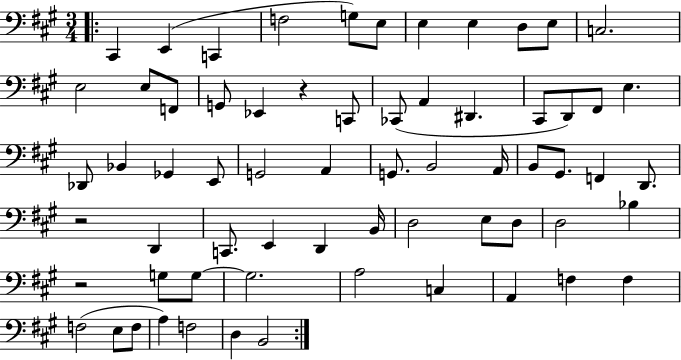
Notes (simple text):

C#2/q E2/q C2/q F3/h G3/e E3/e E3/q E3/q D3/e E3/e C3/h. E3/h E3/e F2/e G2/e Eb2/q R/q C2/e Cb2/e A2/q D#2/q. C#2/e D2/e F#2/e E3/q. Db2/e Bb2/q Gb2/q E2/e G2/h A2/q G2/e. B2/h A2/s B2/e G#2/e. F2/q D2/e. R/h D2/q C2/e. E2/q D2/q B2/s D3/h E3/e D3/e D3/h Bb3/q R/h G3/e G3/e G3/h. A3/h C3/q A2/q F3/q F3/q F3/h E3/e F3/e A3/q F3/h D3/q B2/h